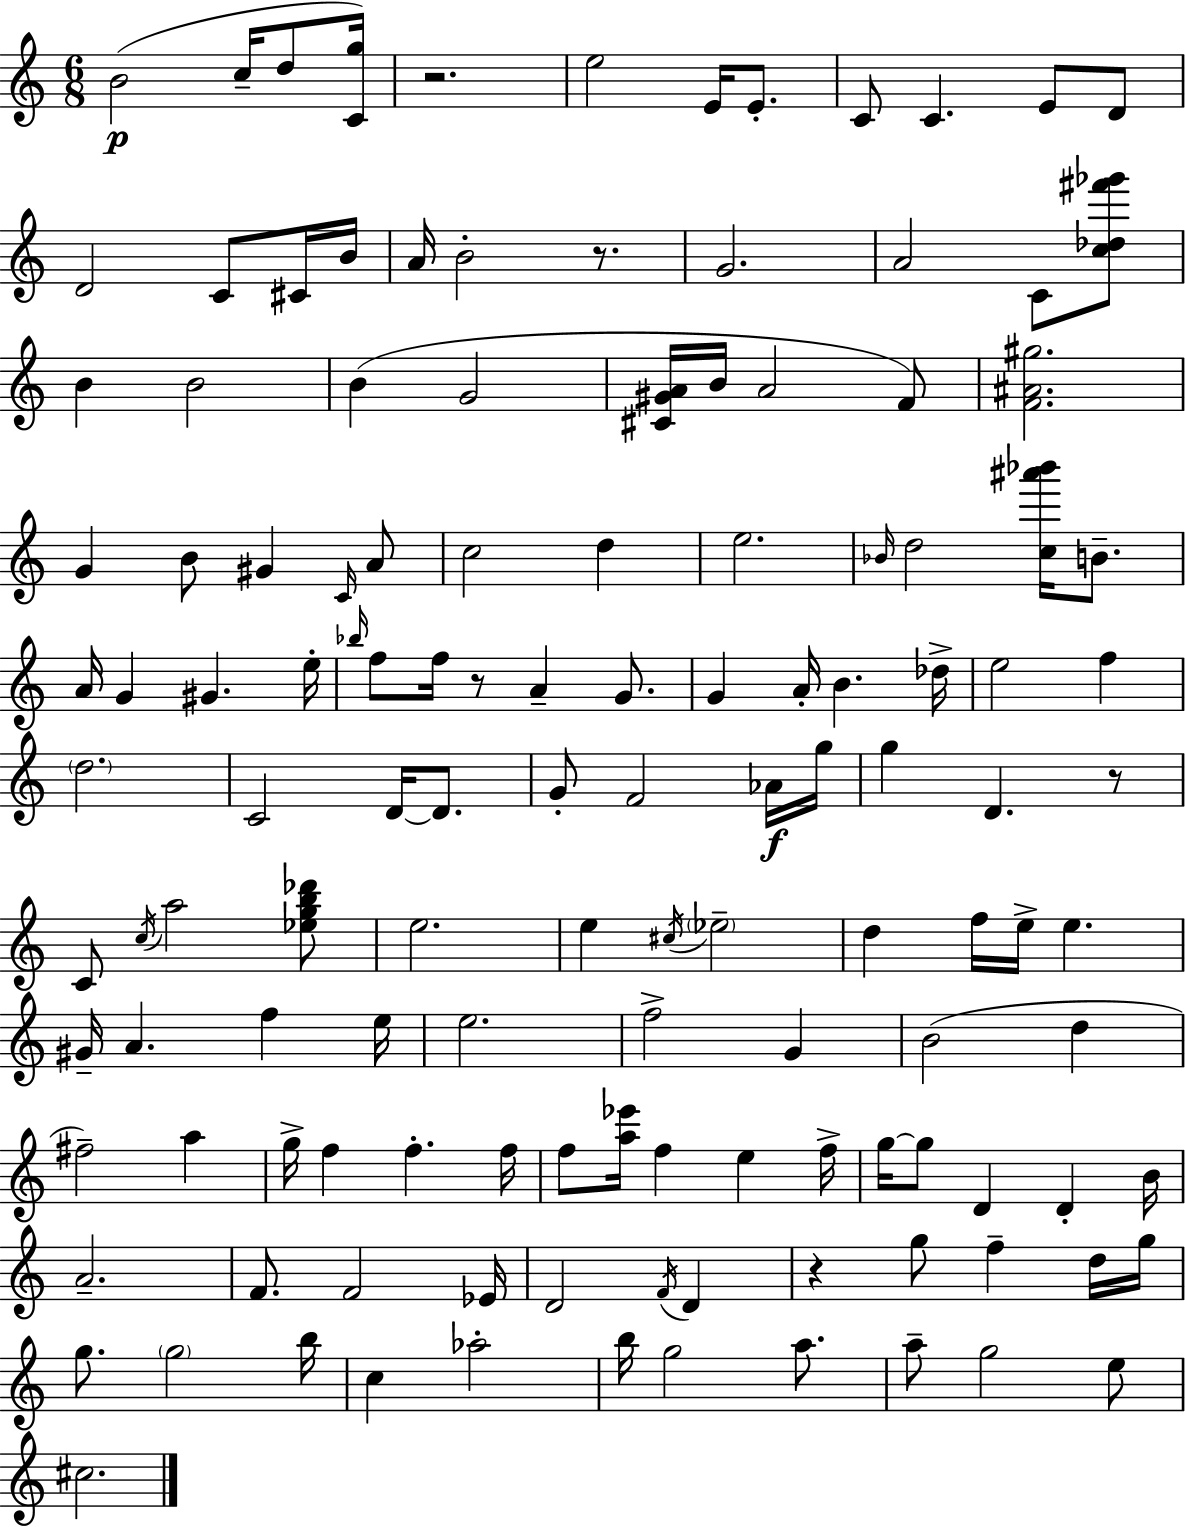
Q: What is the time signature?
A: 6/8